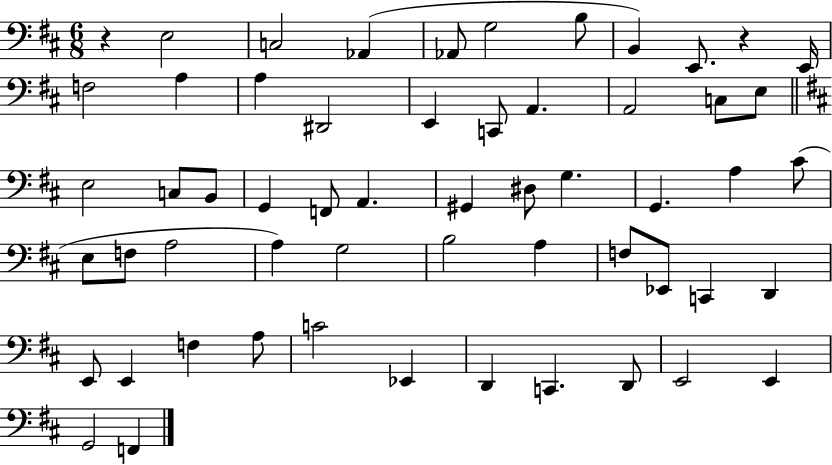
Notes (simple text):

R/q E3/h C3/h Ab2/q Ab2/e G3/h B3/e B2/q E2/e. R/q E2/s F3/h A3/q A3/q D#2/h E2/q C2/e A2/q. A2/h C3/e E3/e E3/h C3/e B2/e G2/q F2/e A2/q. G#2/q D#3/e G3/q. G2/q. A3/q C#4/e E3/e F3/e A3/h A3/q G3/h B3/h A3/q F3/e Eb2/e C2/q D2/q E2/e E2/q F3/q A3/e C4/h Eb2/q D2/q C2/q. D2/e E2/h E2/q G2/h F2/q